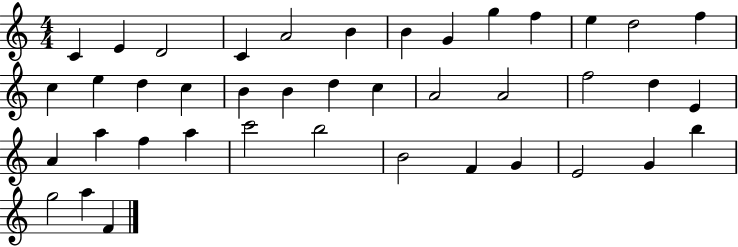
C4/q E4/q D4/h C4/q A4/h B4/q B4/q G4/q G5/q F5/q E5/q D5/h F5/q C5/q E5/q D5/q C5/q B4/q B4/q D5/q C5/q A4/h A4/h F5/h D5/q E4/q A4/q A5/q F5/q A5/q C6/h B5/h B4/h F4/q G4/q E4/h G4/q B5/q G5/h A5/q F4/q